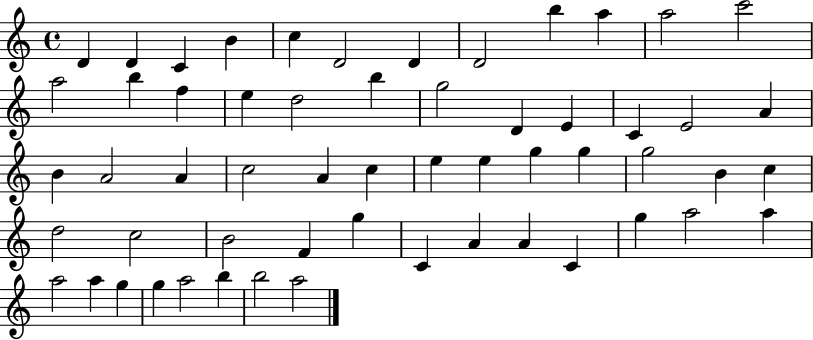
D4/q D4/q C4/q B4/q C5/q D4/h D4/q D4/h B5/q A5/q A5/h C6/h A5/h B5/q F5/q E5/q D5/h B5/q G5/h D4/q E4/q C4/q E4/h A4/q B4/q A4/h A4/q C5/h A4/q C5/q E5/q E5/q G5/q G5/q G5/h B4/q C5/q D5/h C5/h B4/h F4/q G5/q C4/q A4/q A4/q C4/q G5/q A5/h A5/q A5/h A5/q G5/q G5/q A5/h B5/q B5/h A5/h